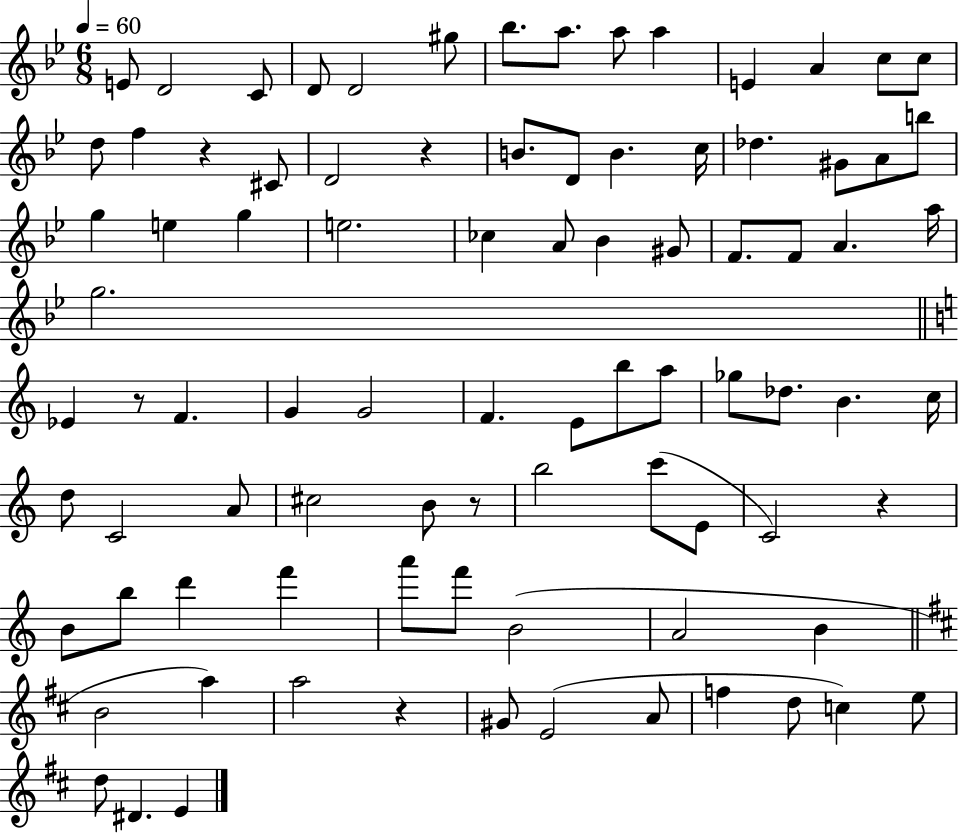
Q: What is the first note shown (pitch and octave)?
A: E4